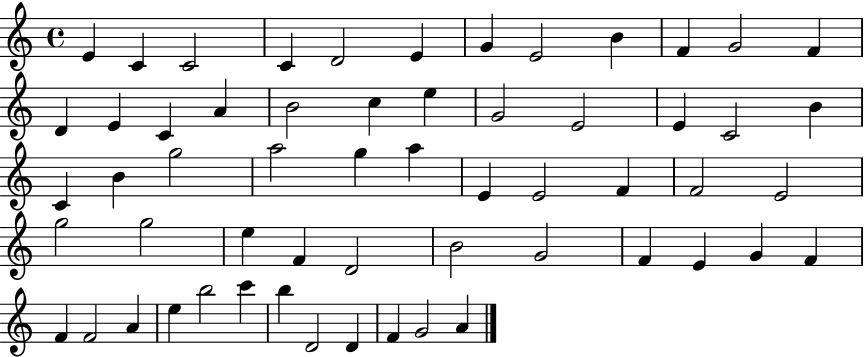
E4/q C4/q C4/h C4/q D4/h E4/q G4/q E4/h B4/q F4/q G4/h F4/q D4/q E4/q C4/q A4/q B4/h C5/q E5/q G4/h E4/h E4/q C4/h B4/q C4/q B4/q G5/h A5/h G5/q A5/q E4/q E4/h F4/q F4/h E4/h G5/h G5/h E5/q F4/q D4/h B4/h G4/h F4/q E4/q G4/q F4/q F4/q F4/h A4/q E5/q B5/h C6/q B5/q D4/h D4/q F4/q G4/h A4/q